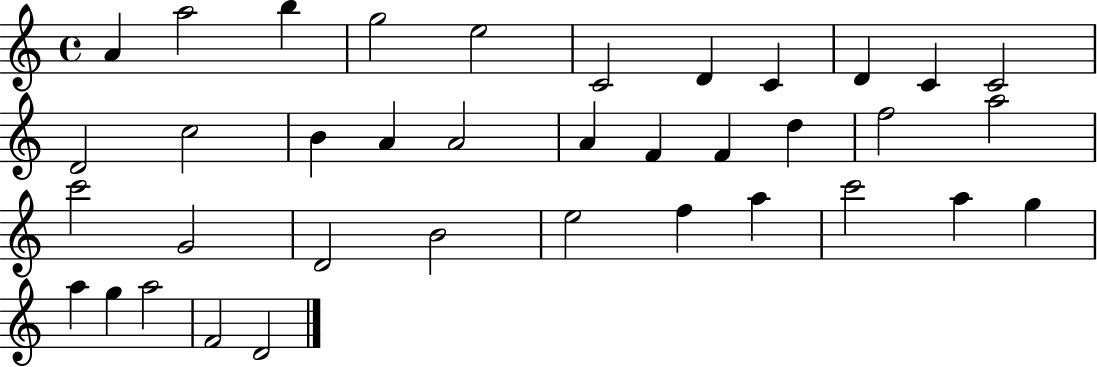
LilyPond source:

{
  \clef treble
  \time 4/4
  \defaultTimeSignature
  \key c \major
  a'4 a''2 b''4 | g''2 e''2 | c'2 d'4 c'4 | d'4 c'4 c'2 | \break d'2 c''2 | b'4 a'4 a'2 | a'4 f'4 f'4 d''4 | f''2 a''2 | \break c'''2 g'2 | d'2 b'2 | e''2 f''4 a''4 | c'''2 a''4 g''4 | \break a''4 g''4 a''2 | f'2 d'2 | \bar "|."
}